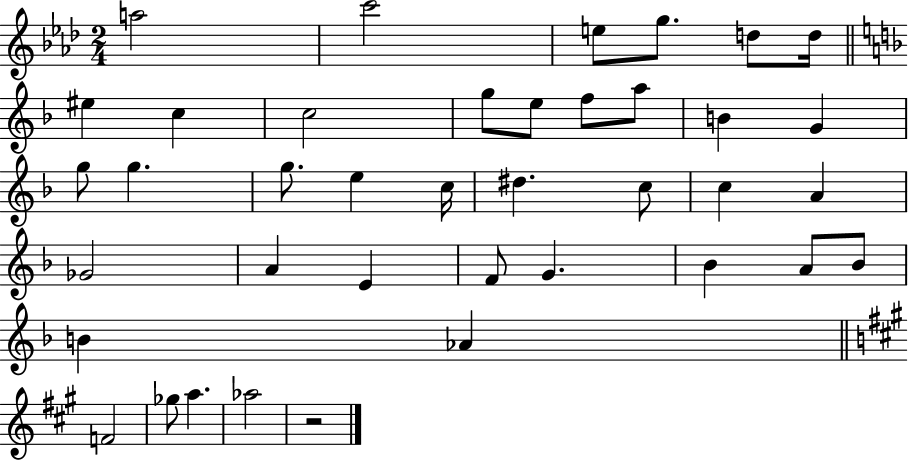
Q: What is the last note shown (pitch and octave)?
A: Ab5